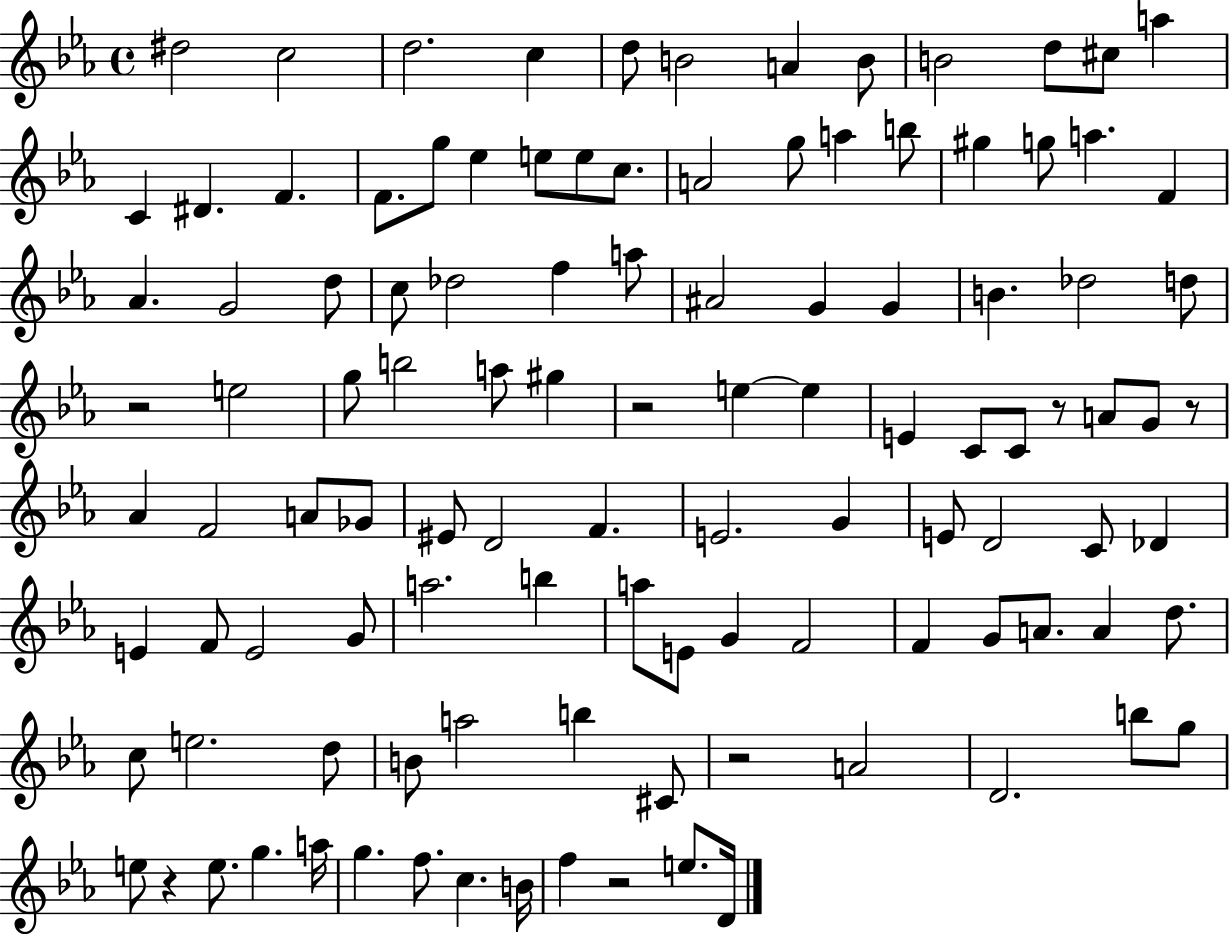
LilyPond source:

{
  \clef treble
  \time 4/4
  \defaultTimeSignature
  \key ees \major
  dis''2 c''2 | d''2. c''4 | d''8 b'2 a'4 b'8 | b'2 d''8 cis''8 a''4 | \break c'4 dis'4. f'4. | f'8. g''8 ees''4 e''8 e''8 c''8. | a'2 g''8 a''4 b''8 | gis''4 g''8 a''4. f'4 | \break aes'4. g'2 d''8 | c''8 des''2 f''4 a''8 | ais'2 g'4 g'4 | b'4. des''2 d''8 | \break r2 e''2 | g''8 b''2 a''8 gis''4 | r2 e''4~ e''4 | e'4 c'8 c'8 r8 a'8 g'8 r8 | \break aes'4 f'2 a'8 ges'8 | eis'8 d'2 f'4. | e'2. g'4 | e'8 d'2 c'8 des'4 | \break e'4 f'8 e'2 g'8 | a''2. b''4 | a''8 e'8 g'4 f'2 | f'4 g'8 a'8. a'4 d''8. | \break c''8 e''2. d''8 | b'8 a''2 b''4 cis'8 | r2 a'2 | d'2. b''8 g''8 | \break e''8 r4 e''8. g''4. a''16 | g''4. f''8. c''4. b'16 | f''4 r2 e''8. d'16 | \bar "|."
}